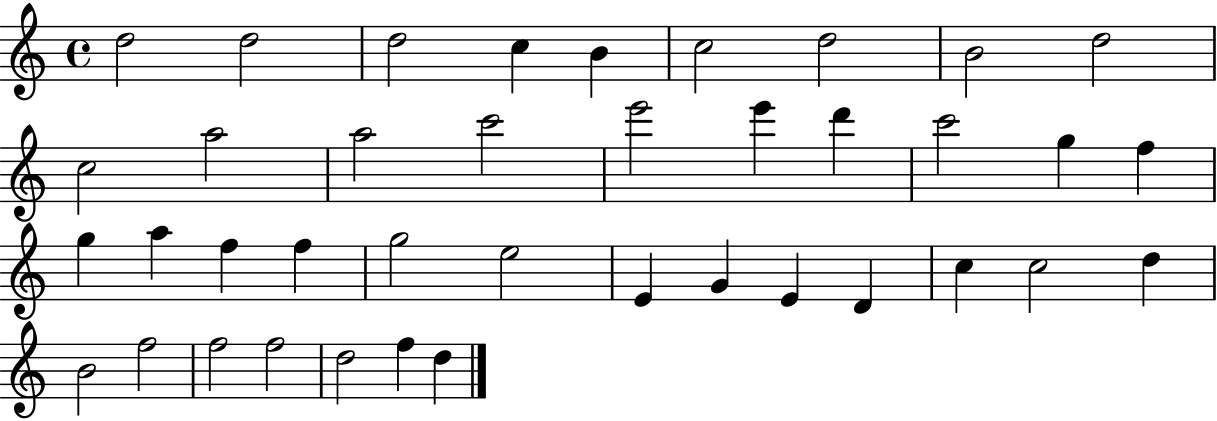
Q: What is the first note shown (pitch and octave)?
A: D5